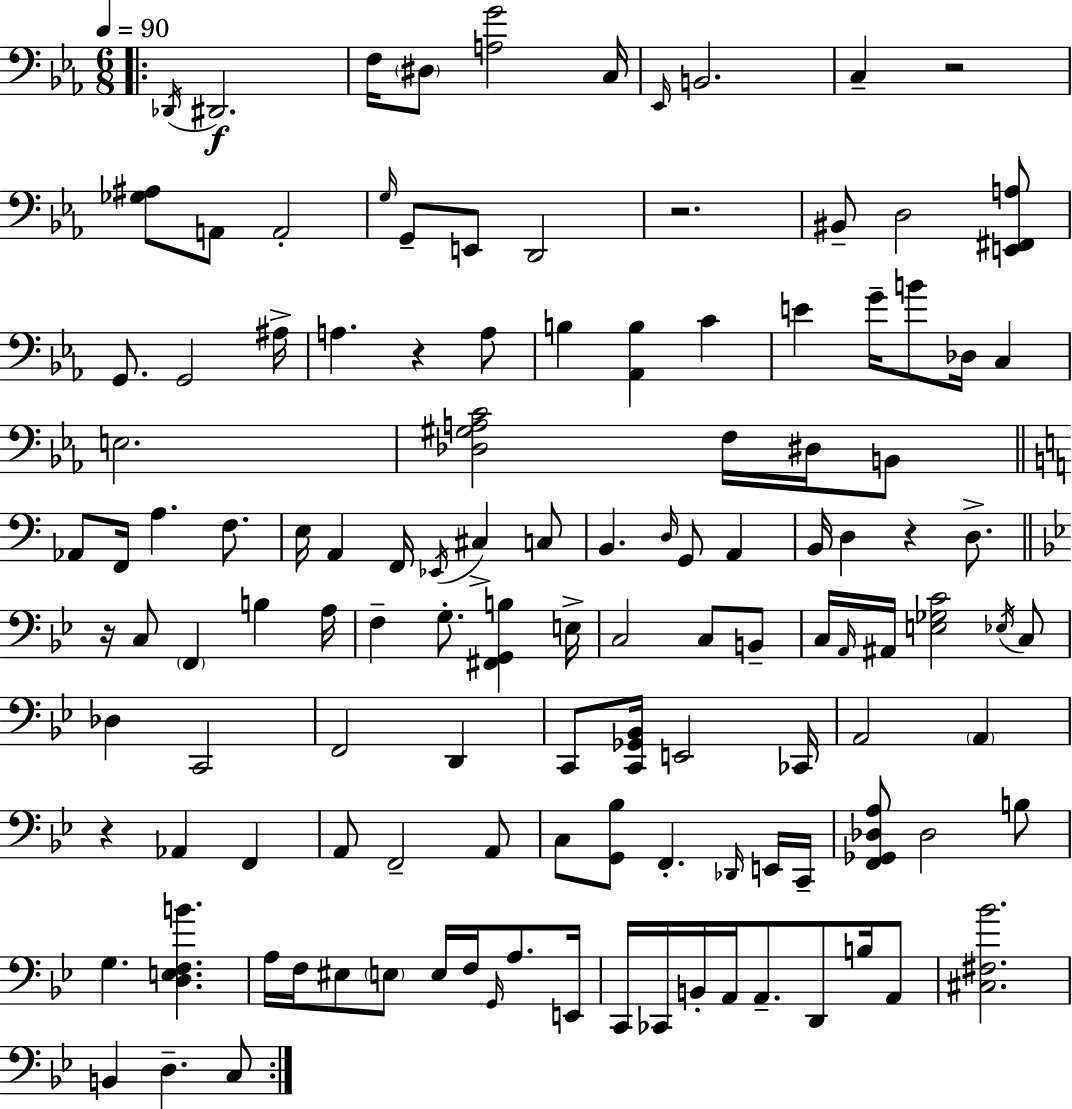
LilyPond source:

{
  \clef bass
  \numericTimeSignature
  \time 6/8
  \key ees \major
  \tempo 4 = 90
  \repeat volta 2 { \bar ".|:" \acciaccatura { des,16 }\f dis,2. | f16 \parenthesize dis8 <a g'>2 c16 | \grace { ees,16 } b,2. | c4-- r2 | \break <ges ais>8 a,8 a,2-. | \grace { g16 } g,8-- e,8 d,2 | r2. | bis,8-- d2 <e, fis, a>8 | \break g,8. g,2 ais16-> | a4. r4 a8 | b4 <aes, b>4 c'4 | e'4 g'16-- b'8 des16 c4 | \break e2. | <des gis a c'>2 f16 dis16 b,8 | \bar "||" \break \key a \minor aes,8 f,16 a4. f8. | e16 a,4 f,16 \acciaccatura { ees,16 } cis4-> c8 | b,4. \grace { d16 } g,8 a,4 | b,16 d4 r4 d8.-> | \break \bar "||" \break \key g \minor r16 c8 \parenthesize f,4 b4 a16 | f4-- g8.-. <fis, g, b>4 e16-> | c2 c8 b,8-- | c16 \grace { a,16 } ais,16 <e ges c'>2 \acciaccatura { ees16 } c8 | \break des4 c,2 | f,2 d,4 | c,8 <c, ges, bes,>16 e,2 ces,16 | a,2 \parenthesize a,4 | \break r4 aes,4 f,4 | a,8 f,2-- a,8 | c8 <g, bes>8 f,4.-. \grace { des,16 } e,16 c,16-- | <f, ges, des a>8 des2 b8 | \break g4. <d e f b'>4. | a16 f16 eis8 \parenthesize e8 e16 f16 \grace { g,16 } a8. e,16 | c,16 ces,16 b,16-. a,16 a,8.-- d,8 b16 a,8 | <cis fis bes'>2. | \break b,4 d4.-- c8 | }
}